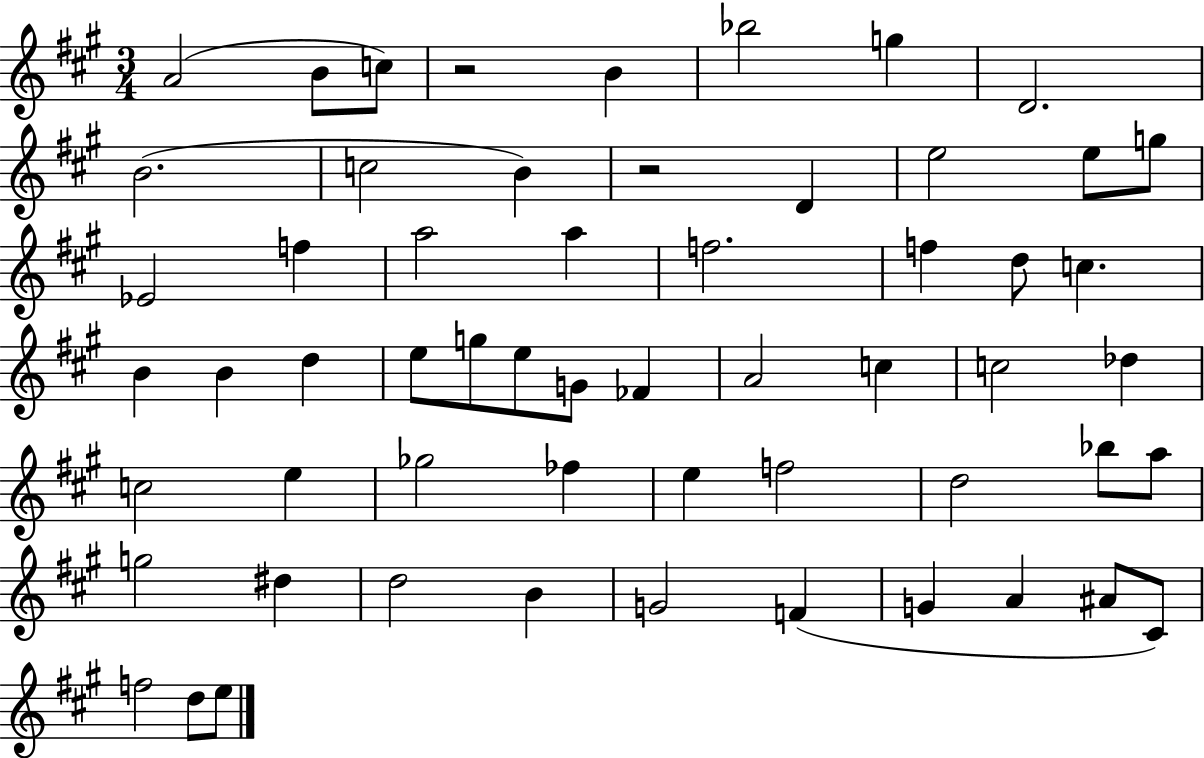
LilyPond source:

{
  \clef treble
  \numericTimeSignature
  \time 3/4
  \key a \major
  a'2( b'8 c''8) | r2 b'4 | bes''2 g''4 | d'2. | \break b'2.( | c''2 b'4) | r2 d'4 | e''2 e''8 g''8 | \break ees'2 f''4 | a''2 a''4 | f''2. | f''4 d''8 c''4. | \break b'4 b'4 d''4 | e''8 g''8 e''8 g'8 fes'4 | a'2 c''4 | c''2 des''4 | \break c''2 e''4 | ges''2 fes''4 | e''4 f''2 | d''2 bes''8 a''8 | \break g''2 dis''4 | d''2 b'4 | g'2 f'4( | g'4 a'4 ais'8 cis'8) | \break f''2 d''8 e''8 | \bar "|."
}